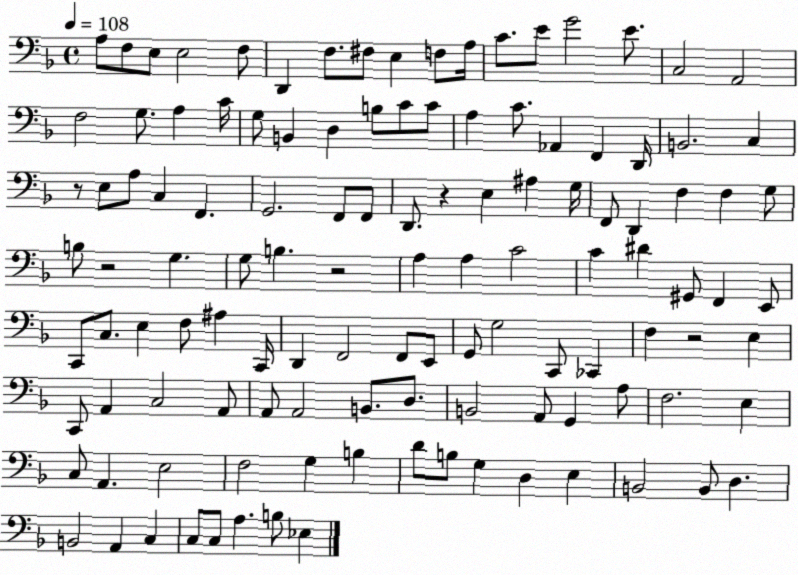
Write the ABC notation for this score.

X:1
T:
M:C
L:1/8
Q:1/4=108
K:F clef=bass
A, F, E, E,4 F, | D,,2 F,3/2 ^F, E,2 =F, A,/2 | C3/2 E G4 E3/2 | C,4 A,,4 |
F,4 G,3/2 A,2 C/2 | G, =B,,2 D,2 =B, C C | A,2 C3/2 _A,,2 F,,2 D,,/2 | =B,,6 C,2 |
z E, A, C,2 F,,3 | G,,6 F,, F,, | D,,3/2 z2 E,2 ^A,2 G,/2 | F,, D,,2 F,2 F,2 G, |
=B, z4 G,3 | G, =B,3 z4 | A,2 A,2 C4 | C2 ^D2 ^G,, F,,2 E,, |
C,, C,3/2 E,2 F, ^A,2 C,,/2 | D,,2 F,,4 F,, E,, | G,, G,4 C,, _C,,2 | F,2 z4 E,2 |
C,, A,,2 C,4 A,, | A,, A,,4 =B,,3/2 D,3/2 | =B,,4 A,, G,,2 A, | F,6 E,2 |
C, A,,3 E,4 | F,4 G,2 =B,2 | D =B, G,2 D,2 E,2 | =B,,4 =B,, D,3 |
=B,,4 A,,2 C,2 | C, C, A,3 =B, _E,2 |]